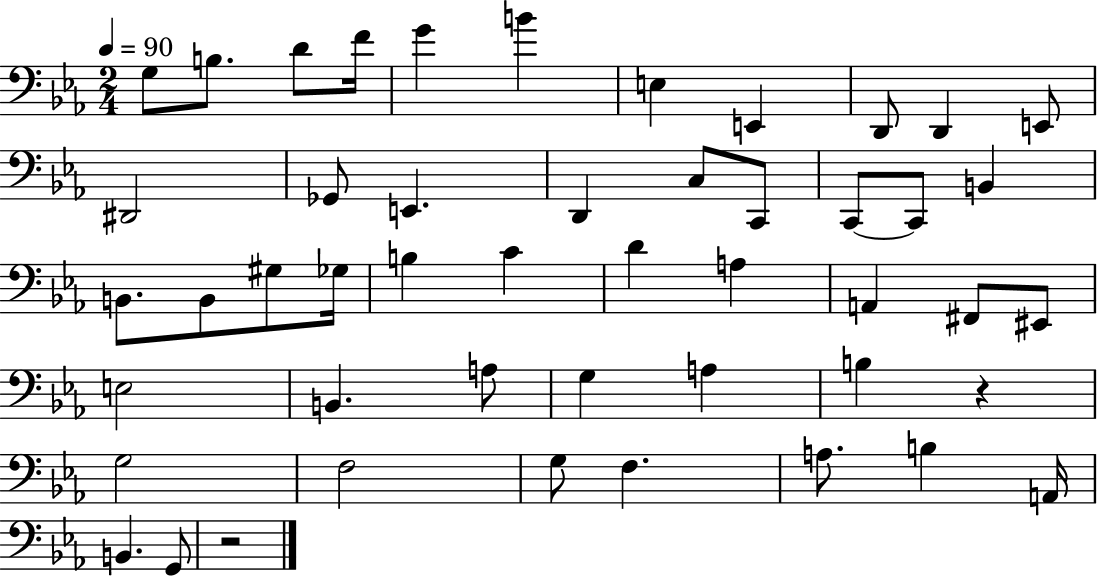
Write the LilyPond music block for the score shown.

{
  \clef bass
  \numericTimeSignature
  \time 2/4
  \key ees \major
  \tempo 4 = 90
  g8 b8. d'8 f'16 | g'4 b'4 | e4 e,4 | d,8 d,4 e,8 | \break dis,2 | ges,8 e,4. | d,4 c8 c,8 | c,8~ c,8 b,4 | \break b,8. b,8 gis8 ges16 | b4 c'4 | d'4 a4 | a,4 fis,8 eis,8 | \break e2 | b,4. a8 | g4 a4 | b4 r4 | \break g2 | f2 | g8 f4. | a8. b4 a,16 | \break b,4. g,8 | r2 | \bar "|."
}